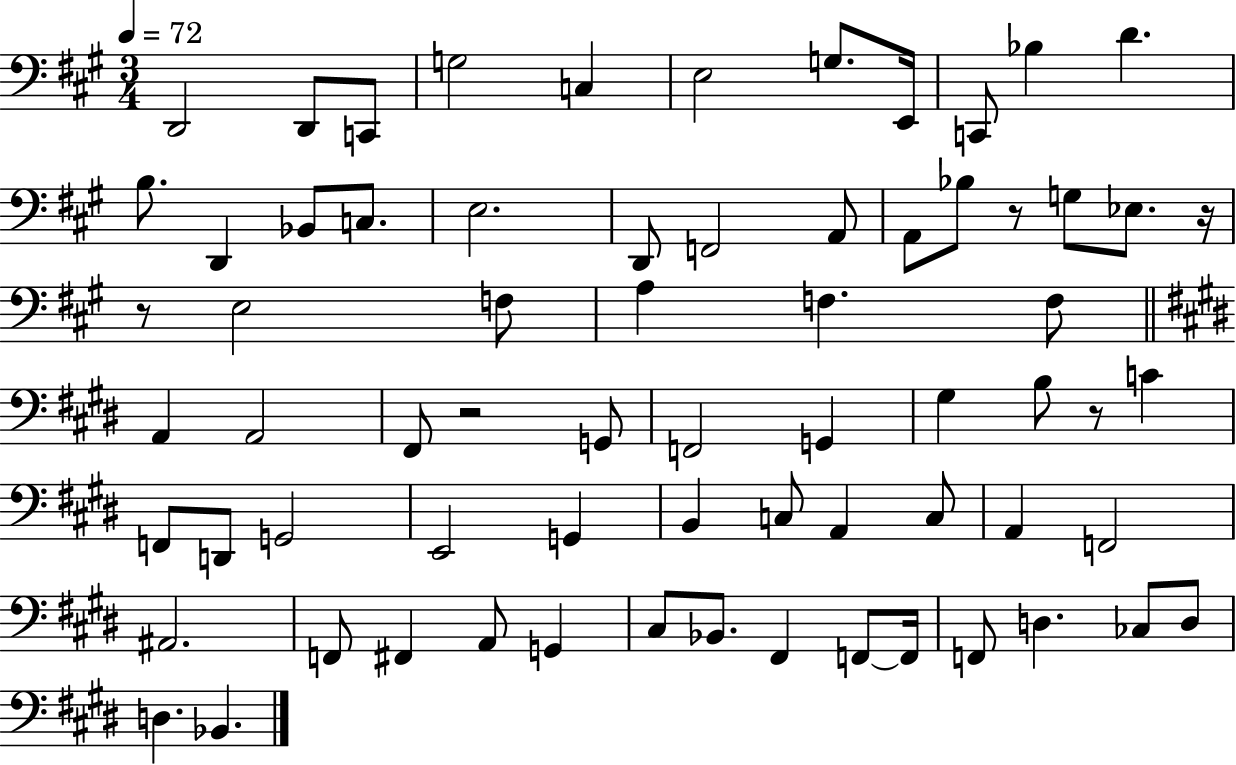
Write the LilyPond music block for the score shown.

{
  \clef bass
  \numericTimeSignature
  \time 3/4
  \key a \major
  \tempo 4 = 72
  d,2 d,8 c,8 | g2 c4 | e2 g8. e,16 | c,8 bes4 d'4. | \break b8. d,4 bes,8 c8. | e2. | d,8 f,2 a,8 | a,8 bes8 r8 g8 ees8. r16 | \break r8 e2 f8 | a4 f4. f8 | \bar "||" \break \key e \major a,4 a,2 | fis,8 r2 g,8 | f,2 g,4 | gis4 b8 r8 c'4 | \break f,8 d,8 g,2 | e,2 g,4 | b,4 c8 a,4 c8 | a,4 f,2 | \break ais,2. | f,8 fis,4 a,8 g,4 | cis8 bes,8. fis,4 f,8~ f,16 | f,8 d4. ces8 d8 | \break d4. bes,4. | \bar "|."
}